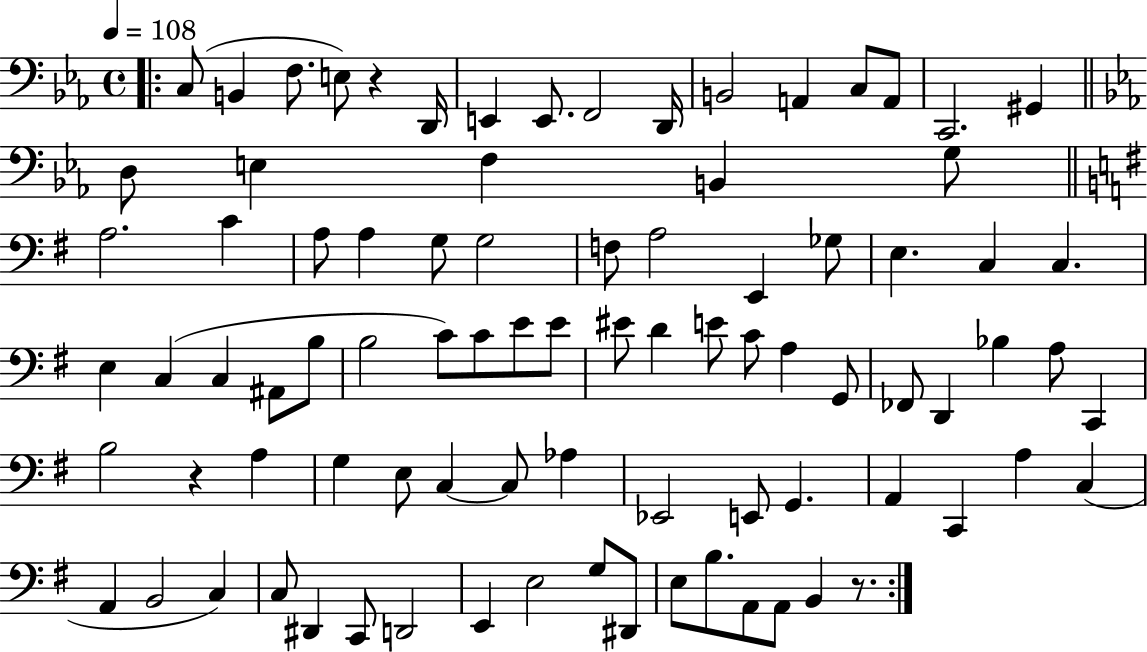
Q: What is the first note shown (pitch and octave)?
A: C3